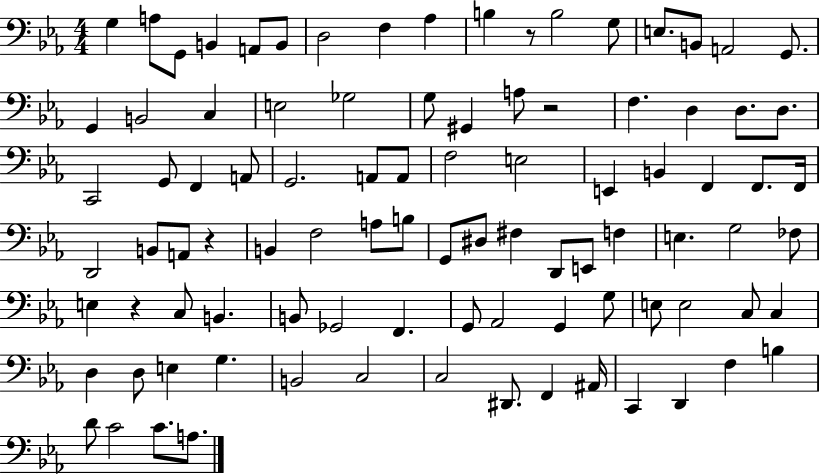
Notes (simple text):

G3/q A3/e G2/e B2/q A2/e B2/e D3/h F3/q Ab3/q B3/q R/e B3/h G3/e E3/e. B2/e A2/h G2/e. G2/q B2/h C3/q E3/h Gb3/h G3/e G#2/q A3/e R/h F3/q. D3/q D3/e. D3/e. C2/h G2/e F2/q A2/e G2/h. A2/e A2/e F3/h E3/h E2/q B2/q F2/q F2/e. F2/s D2/h B2/e A2/e R/q B2/q F3/h A3/e B3/e G2/e D#3/e F#3/q D2/e E2/e F3/q E3/q. G3/h Fb3/e E3/q R/q C3/e B2/q. B2/e Gb2/h F2/q. G2/e Ab2/h G2/q G3/e E3/e E3/h C3/e C3/q D3/q D3/e E3/q G3/q. B2/h C3/h C3/h D#2/e. F2/q A#2/s C2/q D2/q F3/q B3/q D4/e C4/h C4/e. A3/e.